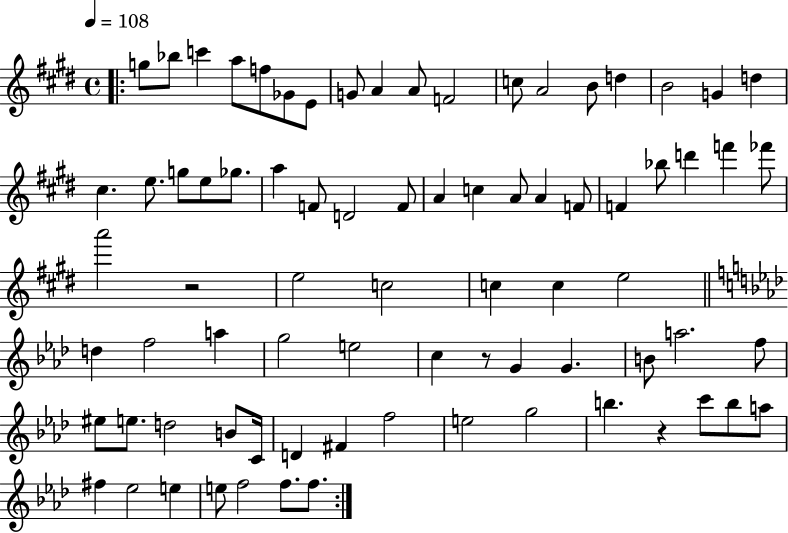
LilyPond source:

{
  \clef treble
  \time 4/4
  \defaultTimeSignature
  \key e \major
  \tempo 4 = 108
  \repeat volta 2 { \bar ".|:" g''8 bes''8 c'''4 a''8 f''8 ges'8 e'8 | g'8 a'4 a'8 f'2 | c''8 a'2 b'8 d''4 | b'2 g'4 d''4 | \break cis''4. e''8. g''8 e''8 ges''8. | a''4 f'8 d'2 f'8 | a'4 c''4 a'8 a'4 f'8 | f'4 bes''8 d'''4 f'''4 fes'''8 | \break a'''2 r2 | e''2 c''2 | c''4 c''4 e''2 | \bar "||" \break \key f \minor d''4 f''2 a''4 | g''2 e''2 | c''4 r8 g'4 g'4. | b'8 a''2. f''8 | \break eis''8 e''8. d''2 b'8 c'16 | d'4 fis'4 f''2 | e''2 g''2 | b''4. r4 c'''8 b''8 a''8 | \break fis''4 ees''2 e''4 | e''8 f''2 f''8. f''8. | }
}